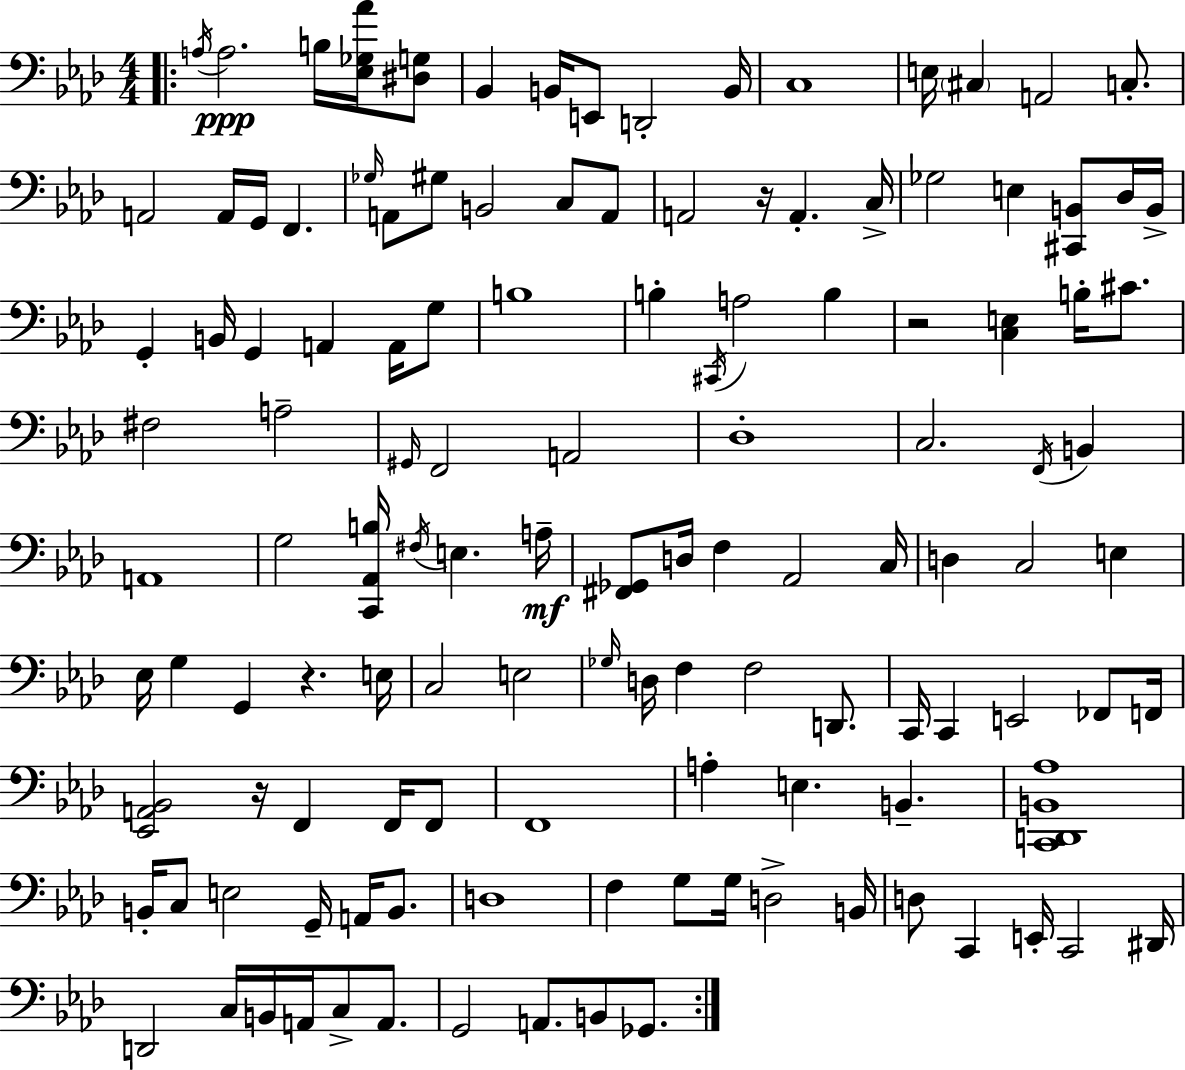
X:1
T:
M:4/4
L:1/8
K:Fm clef=bass
|: {/=A,/2} !ppp!=A,6 =B,/2 [E,_G,_A]/2 [^D,=G,] | B,,2 =B,,/2 =E,, .=D,,4 =B,,/2 | C,8 | =E,/2 ^C,2 =A,,4 .=C,3/2 |
=A,,4 =A,,/2 G,,/2 F,,3 | {_G,/2} =A,, ^G, =B,,4 C, =A,, | =A,,4 z/2 .=A,,3 !accent!C,/2 | _G,4 =E,2 [^C,,=B,,] D,/2 !accent!=B,,/2 |
.G,,2 =B,,/2 G,,2 =A,,2 =A,,/2 G, | =B,8 | .=B,2 {/^C,,/2} =A,4 =B,2 | z4 [C,=E,]2 .=B,/2 ^C3/2 |
^F,4 !tenuto!=A,4 | {^G,,/2} F,,4 =A,,4 | .D,8 | C,6 {/F,,/2} =B,,2 |
=A,,8 | G,4 [C,,A,,=B,]/2 {/^F,/2} =E,3 !mf!!tenuto!=A,/2 | [^F,,_G,,] =D,/2 =F,2 A,,4 C,/2 | =D,2 C,4 =E,2 |
E,/2 G,2 G,,2 z3 =E,/2 | C,4 =E,4 | {_G,/2} =D,/2 F,2 F,4 =D,,3/2 | C,,/2 C,,2 =E,,4 _F,, =F,,/2 |
[E,,=A,,B,,]4 z/2 F,,2 F,,/2 F,, | F,,8 | .=A,2 =E,3 !tenuto!=B,,3 | [C,,=D,,=B,,A,]8 |
.=B,,/2 C, =E,4 !tenuto!G,,/2 =A,,/2 =B,,3/2 | =D,8 | F,2 G, G,/2 !accent!=D,4 =B,,/2 | =D, C,,2 .=E,,/2 C,,4 ^D,,/2 |
=D,,4 C,/2 =B,,/2 =A,,/2 !accent!C, =A,,3/2 | G,,4 =A,,3/2 =B,, _G,,3/2 :|